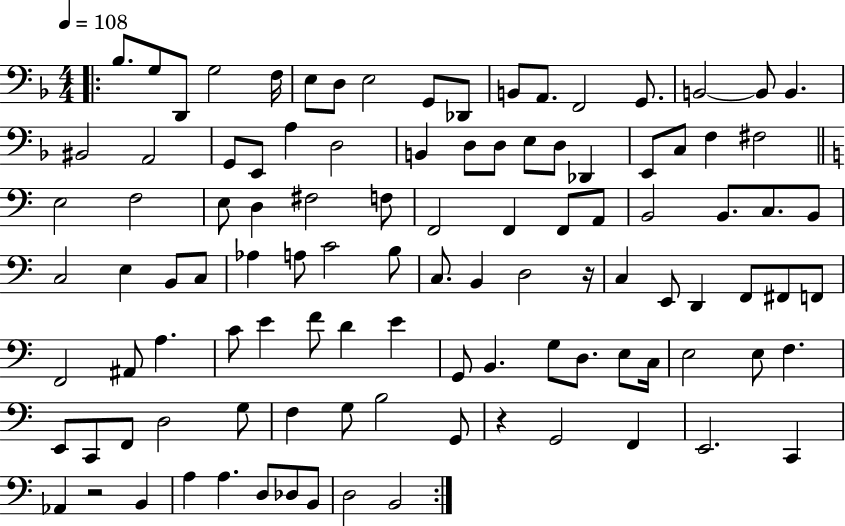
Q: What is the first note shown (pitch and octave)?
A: Bb3